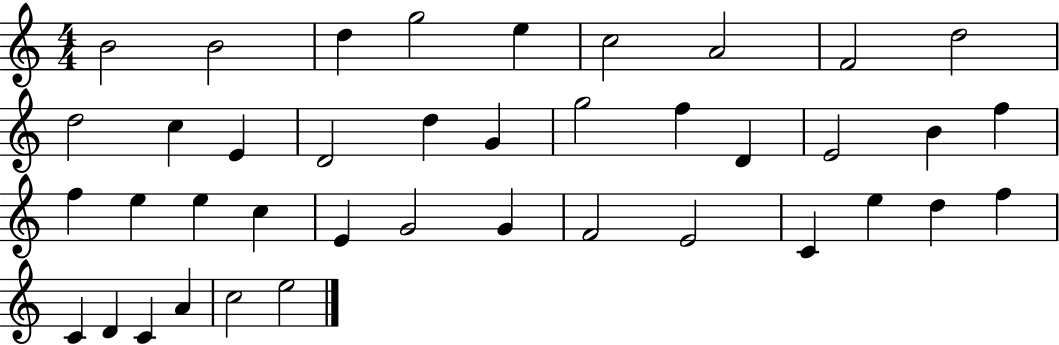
B4/h B4/h D5/q G5/h E5/q C5/h A4/h F4/h D5/h D5/h C5/q E4/q D4/h D5/q G4/q G5/h F5/q D4/q E4/h B4/q F5/q F5/q E5/q E5/q C5/q E4/q G4/h G4/q F4/h E4/h C4/q E5/q D5/q F5/q C4/q D4/q C4/q A4/q C5/h E5/h